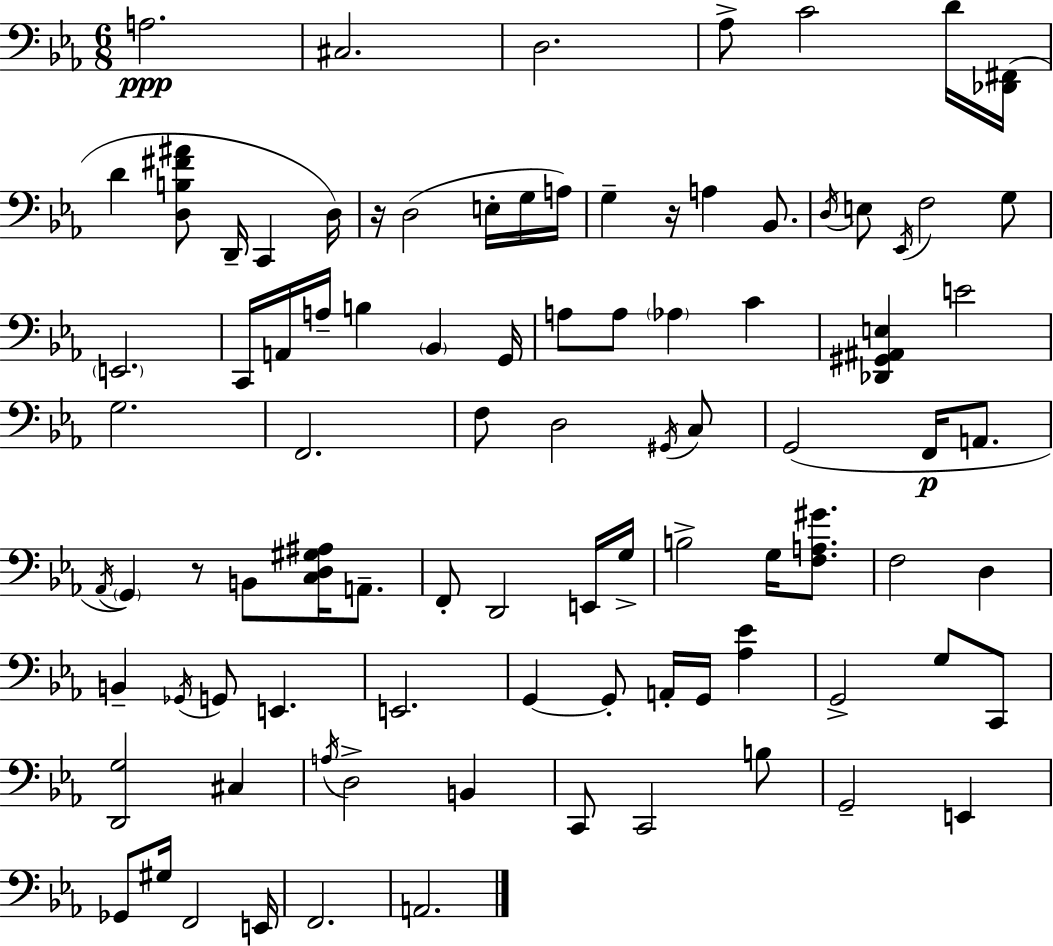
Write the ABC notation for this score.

X:1
T:
M:6/8
L:1/8
K:Eb clef=bass
!ppp!=A,6 | ^C,6 | D,6 | !accent!A, C4 D/2 ([_D,,^F,,]/2 |
D2 [D,=B,^F^A] !tenuto!D,,/2 C,,2 D,/2) | z/2 (D,4 .=E,/2 G,/2 =A,/2) | !tenuto!G,2 z/2 =A,2 B,,3/2 | {/D,/2} =E, {/_E,,/2} F,4 G, |
=E,,6 | C,,/2 =A,,/2 !tenuto!=A,/2 =B,2 _B,,2 G,,/2 | =A, =A, _A,2 C2 | [_D,,^G,,^A,,=E,]2 =E4 |
G,6 | F,,6 | F, D,4 {/^G,,/2} C, | (G,,4 !p!F,,/2 =A,,3/2 |
{/A,,/2} G,,2) z =B,, [C,D,^G,^A,]/2 !tenuto!=A,,3/2 | .F,, D,,4 =E,,/2 !accent!G,/2 | !accent!=B,4 G,/2 [F,=A,^G]3/2 | F,4 D,2 |
!tenuto!=B,,2 {/_G,,/2} =G,, =E,,3 | =E,,6 | G,,2- .G,, .=A,,/2 G,,/2 [_A,E]2 | !accent!G,,4 G, C,, |
[D,,G,]4 ^C,2 | {/=A,/2} !accent!D,4 =B,,2 | C,, C,,4 =B, | !tenuto!G,,4 =E,,2 |
_G,, ^G,/2 F,,4 =E,,/2 | F,,6 | =A,,6 |]